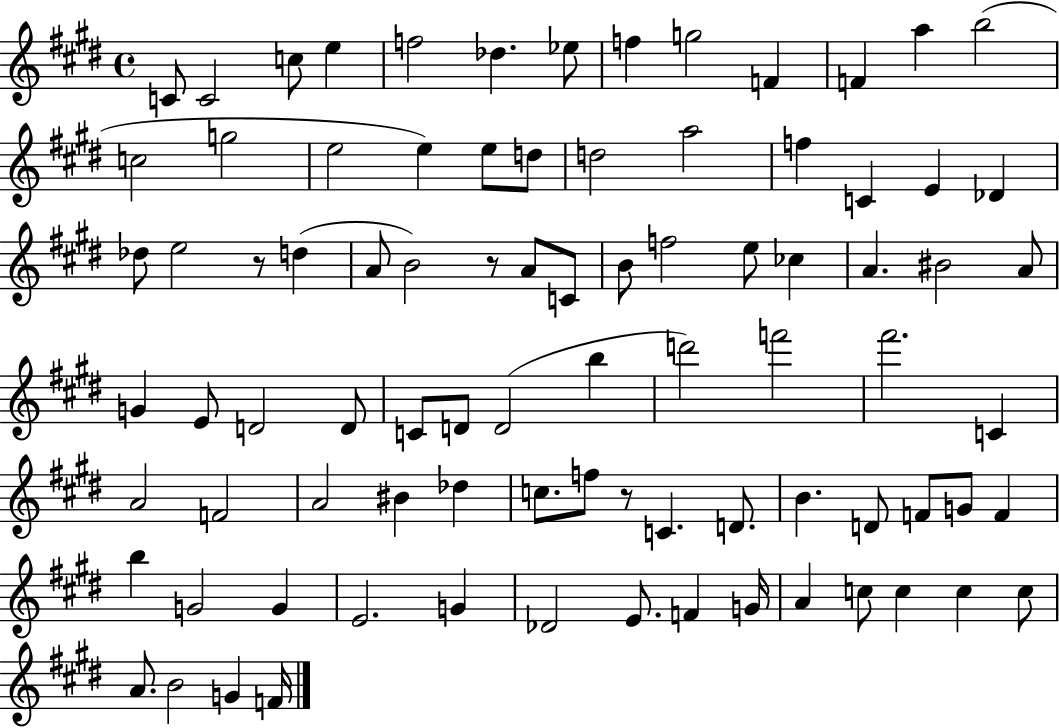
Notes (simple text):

C4/e C4/h C5/e E5/q F5/h Db5/q. Eb5/e F5/q G5/h F4/q F4/q A5/q B5/h C5/h G5/h E5/h E5/q E5/e D5/e D5/h A5/h F5/q C4/q E4/q Db4/q Db5/e E5/h R/e D5/q A4/e B4/h R/e A4/e C4/e B4/e F5/h E5/e Cb5/q A4/q. B#4/h A4/e G4/q E4/e D4/h D4/e C4/e D4/e D4/h B5/q D6/h F6/h F#6/h. C4/q A4/h F4/h A4/h B#4/q Db5/q C5/e. F5/e R/e C4/q. D4/e. B4/q. D4/e F4/e G4/e F4/q B5/q G4/h G4/q E4/h. G4/q Db4/h E4/e. F4/q G4/s A4/q C5/e C5/q C5/q C5/e A4/e. B4/h G4/q F4/s